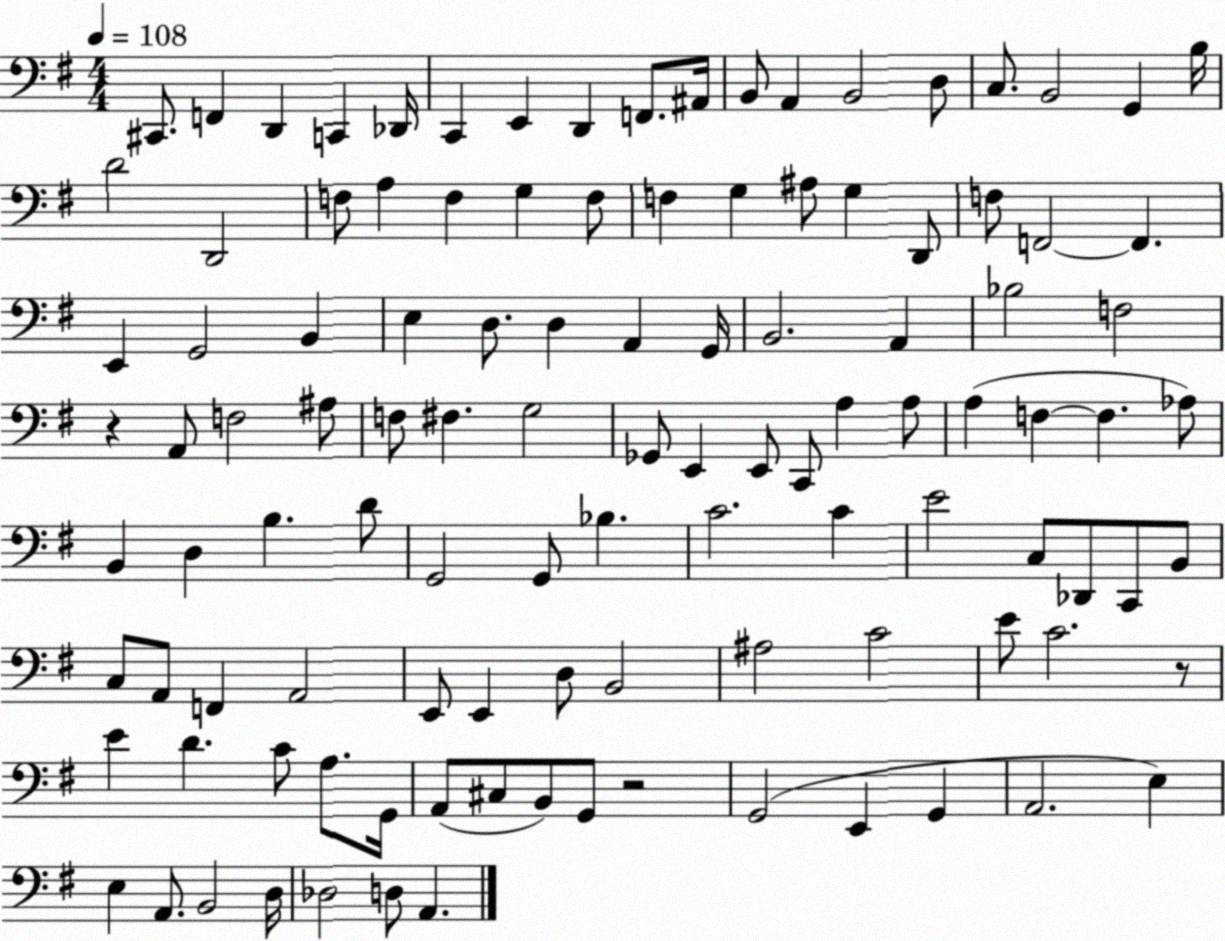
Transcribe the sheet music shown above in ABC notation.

X:1
T:
M:4/4
L:1/8
Q:1/4=108
K:G clef=bass
^C,,3/2 =F,,2 D,,2 =C,,2 _D,,/2 | C,,2 E,,2 D,,2 =F,,3/2 ^A,,/2 | B,, A,,2 B,,4 D, | C,3/2 B,,4 G,,2 B,/2 |
D4 D,,4 | =F, A,2 =F,2 G,2 =F, | =F,2 G,2 ^A, G,2 D,, | =F, =F,,4- =F,,3 |
E,,2 G,,4 B,,2 | E,2 D,3/2 D,2 A,,2 G,,/2 | B,,6 A,,2 | _B,4 =F,4 |
z2 A,, =F,4 ^A, | =F, ^F,3 G,4 | _G,, E,,2 E,, C,, A,2 A, | (A,2 =F,2- =F,3 _A,) |
B,,2 D,2 B,3 D | G,,4 G,, _B,3 | C6 C2 | E4 C, _D,, C,, B,, |
C, A,, =F,,2 A,,4 | E,, E,,2 D, B,,4 | ^A,4 C4 | E C6 z |
E2 D3 C A,3/2 G,,/2 | (A,, ^C, B,,) G,, z4 | (G,,4 E,,2 G,,2 | A,,6 E,2) |
E,2 A,,3/2 B,,4 D,/2 | _D,4 =D, A,,3 |]